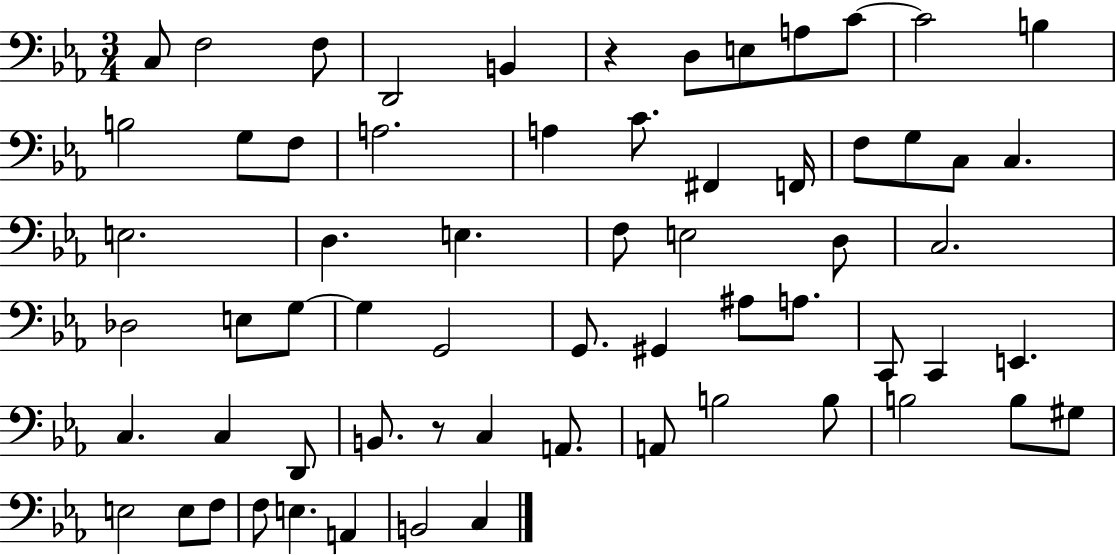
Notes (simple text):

C3/e F3/h F3/e D2/h B2/q R/q D3/e E3/e A3/e C4/e C4/h B3/q B3/h G3/e F3/e A3/h. A3/q C4/e. F#2/q F2/s F3/e G3/e C3/e C3/q. E3/h. D3/q. E3/q. F3/e E3/h D3/e C3/h. Db3/h E3/e G3/e G3/q G2/h G2/e. G#2/q A#3/e A3/e. C2/e C2/q E2/q. C3/q. C3/q D2/e B2/e. R/e C3/q A2/e. A2/e B3/h B3/e B3/h B3/e G#3/e E3/h E3/e F3/e F3/e E3/q. A2/q B2/h C3/q